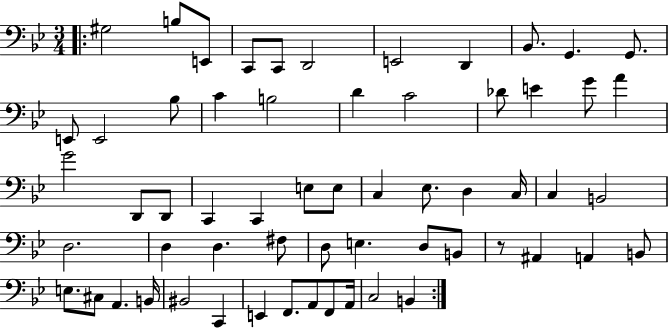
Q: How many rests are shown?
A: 1